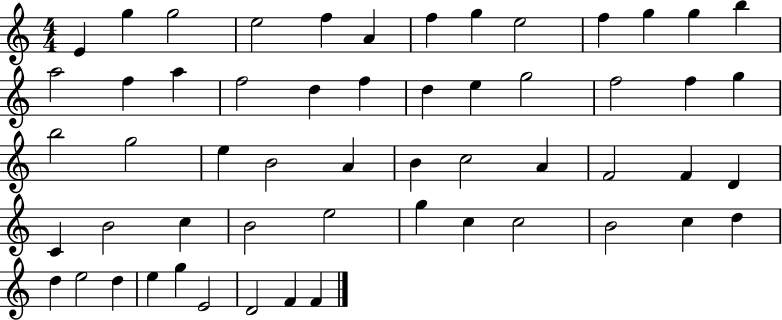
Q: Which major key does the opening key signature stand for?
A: C major